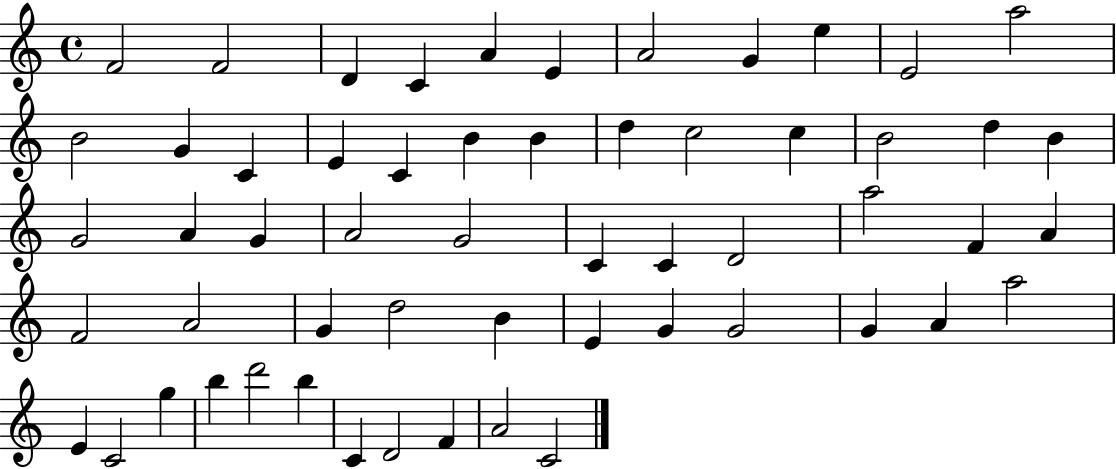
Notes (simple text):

F4/h F4/h D4/q C4/q A4/q E4/q A4/h G4/q E5/q E4/h A5/h B4/h G4/q C4/q E4/q C4/q B4/q B4/q D5/q C5/h C5/q B4/h D5/q B4/q G4/h A4/q G4/q A4/h G4/h C4/q C4/q D4/h A5/h F4/q A4/q F4/h A4/h G4/q D5/h B4/q E4/q G4/q G4/h G4/q A4/q A5/h E4/q C4/h G5/q B5/q D6/h B5/q C4/q D4/h F4/q A4/h C4/h